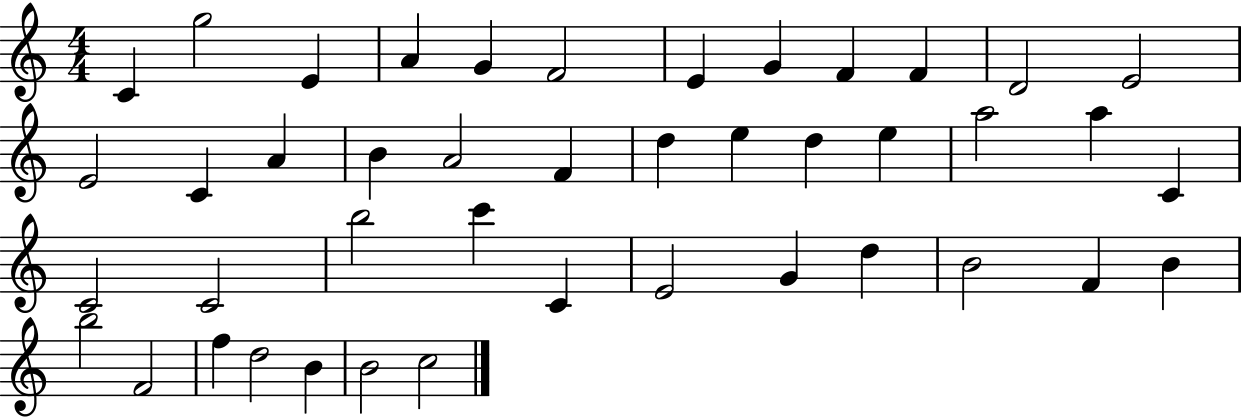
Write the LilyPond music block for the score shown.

{
  \clef treble
  \numericTimeSignature
  \time 4/4
  \key c \major
  c'4 g''2 e'4 | a'4 g'4 f'2 | e'4 g'4 f'4 f'4 | d'2 e'2 | \break e'2 c'4 a'4 | b'4 a'2 f'4 | d''4 e''4 d''4 e''4 | a''2 a''4 c'4 | \break c'2 c'2 | b''2 c'''4 c'4 | e'2 g'4 d''4 | b'2 f'4 b'4 | \break b''2 f'2 | f''4 d''2 b'4 | b'2 c''2 | \bar "|."
}